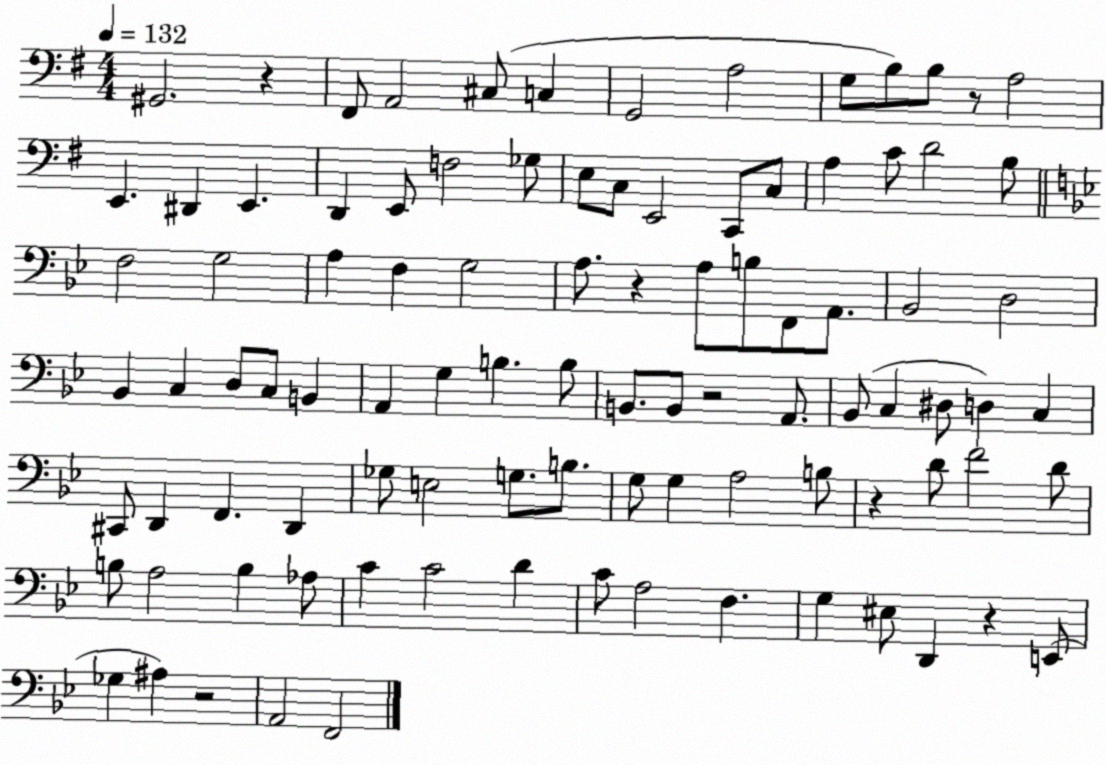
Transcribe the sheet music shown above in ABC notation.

X:1
T:
M:4/4
L:1/8
Q:1/4=132
K:G clef=bass
^G,,6 z2 | F,, A,,4 (^C, =C,2 | G,,4 A,4 | G, B,) B, z A,4 |
E,,3 ^D,,2 E,,3 | D,,2 E,, =F,4 _G, | E, C, E,,4 C,, C, | A,2 C D4 B, ||
K:Bb clef=bass
F,4 G,4 | A,2 F,2 G,4 | A,3/2 z2 A, =B, F,, A,,3/2 | B,,4 D,4 |
B,,2 C,2 D, C, =B,,2 | A,,2 G,2 =B,3 =B, | =B,,3/2 =B,, z4 A,,3/2 | (B,, C,2 ^D, =D,2) C,2 |
^C,, D,,2 F,,3 D,,2 | _G, =E,4 =G,3/2 =B,3/2 | G, G,2 A,4 =B, | z2 D F4 D |
=B, A,4 =B,2 _A, | C2 C4 D2 | C A,4 F,3 | G,2 ^E, D,,2 z2 (=E,, |
_G,2 ^A,2) z4 | A,,4 F,,4 |]